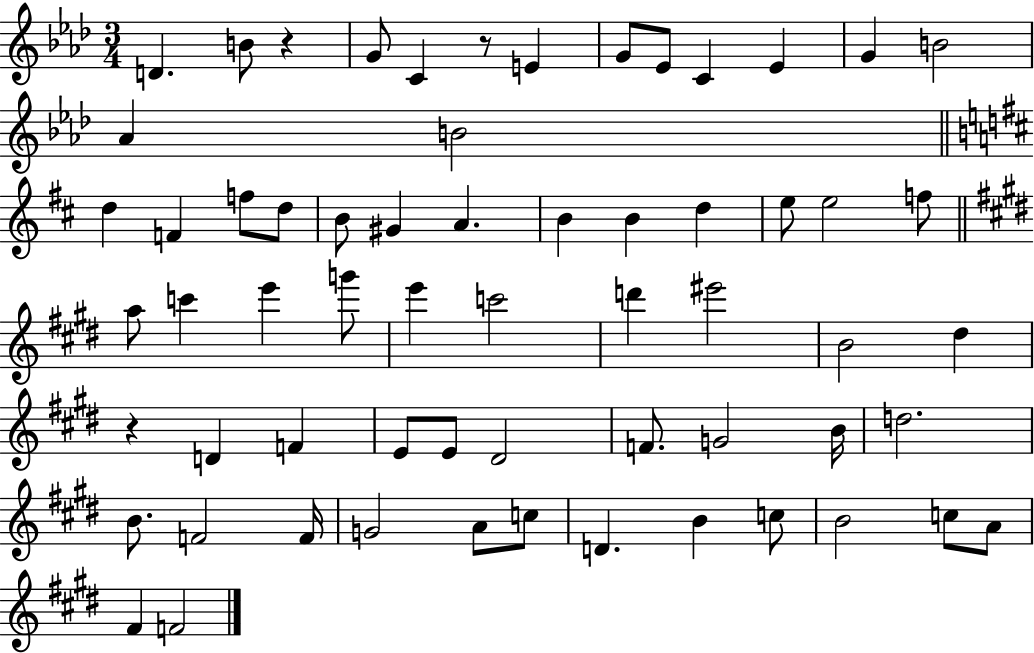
{
  \clef treble
  \numericTimeSignature
  \time 3/4
  \key aes \major
  d'4. b'8 r4 | g'8 c'4 r8 e'4 | g'8 ees'8 c'4 ees'4 | g'4 b'2 | \break aes'4 b'2 | \bar "||" \break \key d \major d''4 f'4 f''8 d''8 | b'8 gis'4 a'4. | b'4 b'4 d''4 | e''8 e''2 f''8 | \break \bar "||" \break \key e \major a''8 c'''4 e'''4 g'''8 | e'''4 c'''2 | d'''4 eis'''2 | b'2 dis''4 | \break r4 d'4 f'4 | e'8 e'8 dis'2 | f'8. g'2 b'16 | d''2. | \break b'8. f'2 f'16 | g'2 a'8 c''8 | d'4. b'4 c''8 | b'2 c''8 a'8 | \break fis'4 f'2 | \bar "|."
}